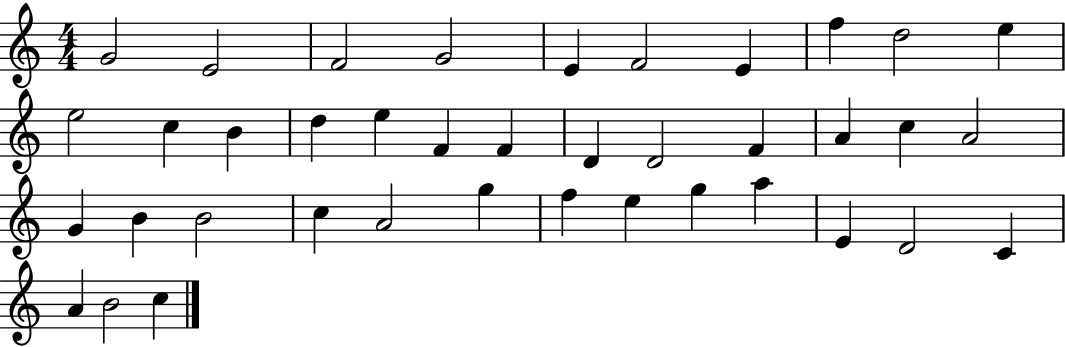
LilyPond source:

{
  \clef treble
  \numericTimeSignature
  \time 4/4
  \key c \major
  g'2 e'2 | f'2 g'2 | e'4 f'2 e'4 | f''4 d''2 e''4 | \break e''2 c''4 b'4 | d''4 e''4 f'4 f'4 | d'4 d'2 f'4 | a'4 c''4 a'2 | \break g'4 b'4 b'2 | c''4 a'2 g''4 | f''4 e''4 g''4 a''4 | e'4 d'2 c'4 | \break a'4 b'2 c''4 | \bar "|."
}